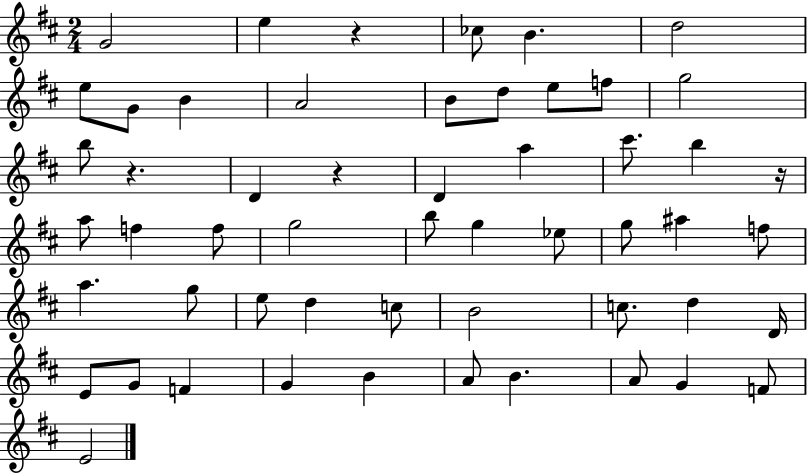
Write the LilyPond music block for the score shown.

{
  \clef treble
  \numericTimeSignature
  \time 2/4
  \key d \major
  g'2 | e''4 r4 | ces''8 b'4. | d''2 | \break e''8 g'8 b'4 | a'2 | b'8 d''8 e''8 f''8 | g''2 | \break b''8 r4. | d'4 r4 | d'4 a''4 | cis'''8. b''4 r16 | \break a''8 f''4 f''8 | g''2 | b''8 g''4 ees''8 | g''8 ais''4 f''8 | \break a''4. g''8 | e''8 d''4 c''8 | b'2 | c''8. d''4 d'16 | \break e'8 g'8 f'4 | g'4 b'4 | a'8 b'4. | a'8 g'4 f'8 | \break e'2 | \bar "|."
}